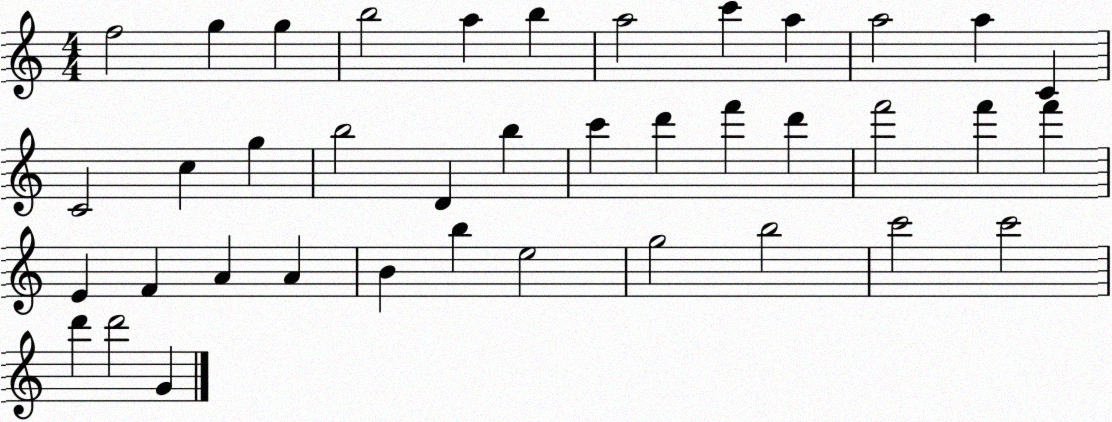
X:1
T:
M:4/4
L:1/8
K:C
f4 g2 g2 | b4 a2 b2 | a4 c'2 a2 | a4 a2 C2 |
C4 c2 g2 | b4 D2 b2 | c'2 d'2 f'2 d'2 | f'4 f'2 f'2 |
E2 F2 A2 A2 | B2 b2 e4 | g4 b4 | c'4 c'4 |
d'2 d'4 G2 |]